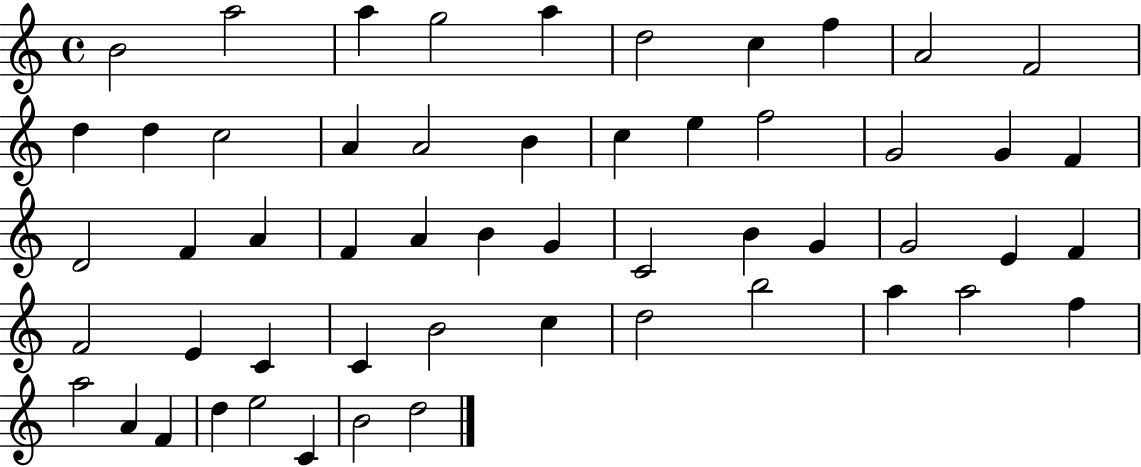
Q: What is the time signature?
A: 4/4